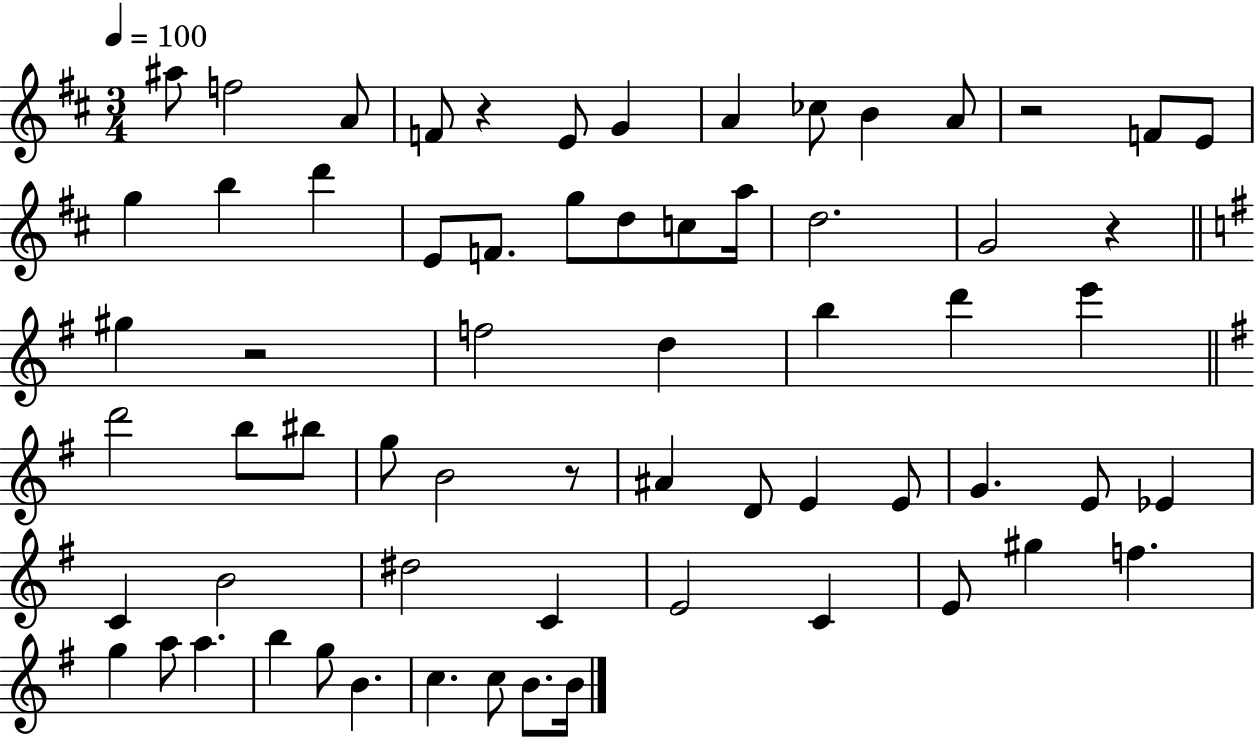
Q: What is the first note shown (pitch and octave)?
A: A#5